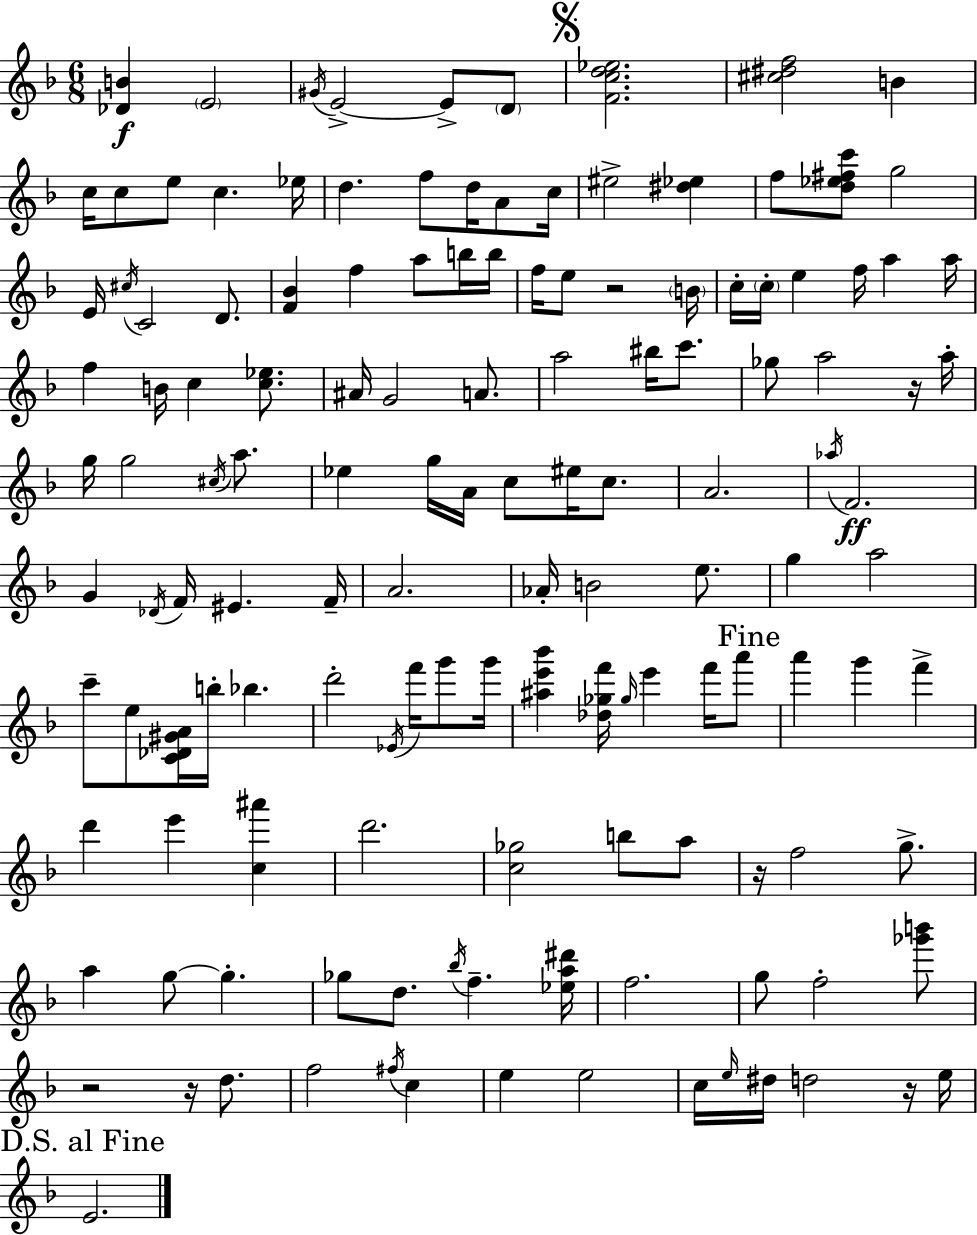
{
  \clef treble
  \numericTimeSignature
  \time 6/8
  \key d \minor
  <des' b'>4\f \parenthesize e'2 | \acciaccatura { gis'16 } e'2->~ e'8-> \parenthesize d'8 | \mark \markup { \musicglyph "scripts.segno" } <f' c'' d'' ees''>2. | <cis'' dis'' f''>2 b'4 | \break c''16 c''8 e''8 c''4. ees''16 | d''4. f''8 d''16 a'8 c''16 | eis''2-> <dis'' ees''>4 | f''8 <d'' ees'' fis'' c'''>8 g''2 | \break e'16 \acciaccatura { cis''16 } c'2 d'8. | <f' bes'>4 f''4 a''8 b''16 b''16 | f''16 e''8 r2 \parenthesize b'16 | c''16-. \parenthesize c''16-. e''4 f''16 a''4 a''16 | \break f''4 b'16 c''4 <c'' ees''>8. | ais'16 g'2 a'8. | a''2 bis''16 c'''8. | ges''8 a''2 r16 a''16-. | \break g''16 g''2 \acciaccatura { cis''16 } a''8. | ees''4 g''16 a'16 c''8 eis''16 c''8. | a'2. | \acciaccatura { aes''16 }\ff f'2. | \break g'4 \acciaccatura { des'16 } f'16 eis'4. f'16-- | a'2. | aes'16-. b'2 e''8. | g''4 a''2 | \break c'''8-- e''8 <c' des' gis' a'>16 b''16-. bes''4. | d'''2-. \acciaccatura { ees'16 } f'''16 g'''8 g'''16 | <ais'' e''' bes'''>4 <des'' ges'' f'''>16 \grace { ges''16 } e'''4 f'''16 a'''8 | \once \override Score.RehearsalMark.break-visibility = #begin-of-line-invisible \once \override Score.RehearsalMark.self-alignment-X = #RIGHT \mark "Fine" a'''4 g'''4 f'''4-> | \break d'''4 e'''4 <c'' ais'''>4 | d'''2. | <c'' ges''>2 b''8 a''8 | r16 f''2 g''8.-> | \break a''4 g''8~ g''4.-. | ges''8 d''8. \acciaccatura { bes''16 } f''4.-- <ees'' a'' dis'''>16 | f''2. | g''8 f''2-. <ges''' b'''>8 | \break r2 r16 d''8. | f''2 \acciaccatura { fis''16 } c''4 | e''4 e''2 | c''16 \grace { e''16 } dis''16 d''2 r16 e''16 | \break e'2. | \once \override Score.RehearsalMark.break-visibility = #begin-of-line-invisible \once \override Score.RehearsalMark.self-alignment-X = #RIGHT \mark "D.S. al Fine" \bar "|."
}